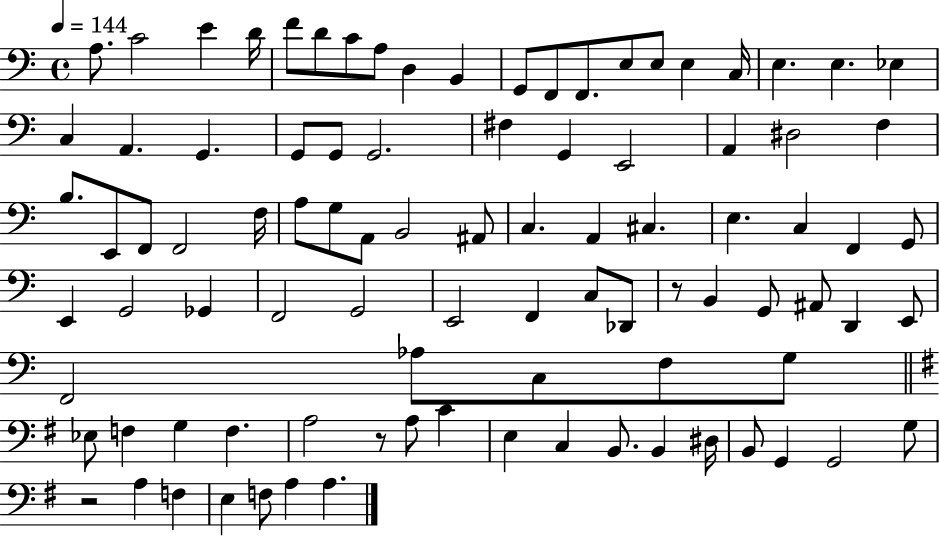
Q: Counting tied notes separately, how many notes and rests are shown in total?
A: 93